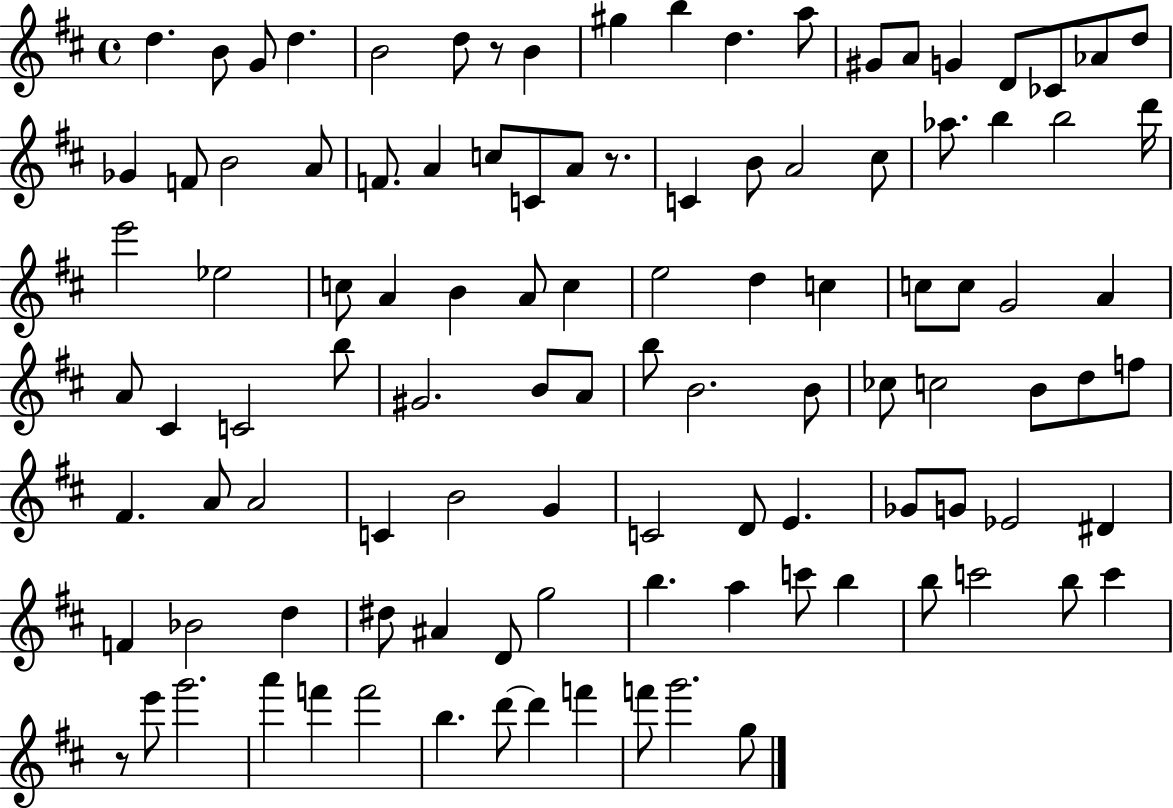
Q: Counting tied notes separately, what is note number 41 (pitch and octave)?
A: A4